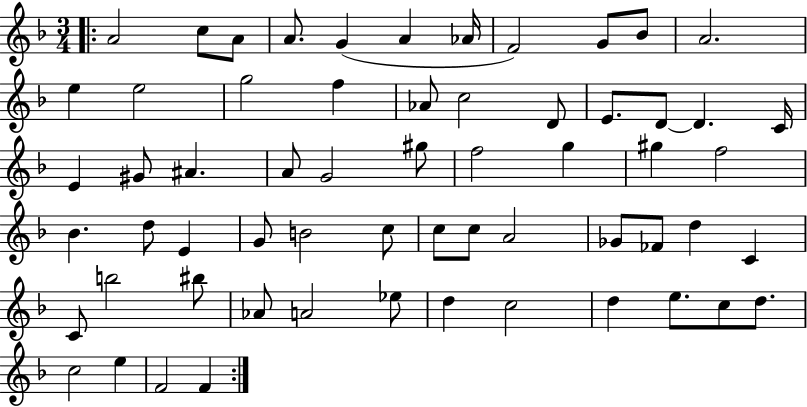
X:1
T:
M:3/4
L:1/8
K:F
|: A4 c A | A3/2 (G2 A2 _A/2 | F4) G B | A6 |
e2 e4 | g4 f2 | _A c4 D | E3/2 D- D3 C/2 |
E2 ^G ^A3 | A G4 ^g | f4 g2 | ^g2 f4 |
B3 d E2 | G =B4 c | c c A4 | _G _F d2 C2 |
C =b4 ^b | _A =A4 _e | d2 c4 | d2 e3/2 c d3/2 |
c4 e2 | F4 F2 :|